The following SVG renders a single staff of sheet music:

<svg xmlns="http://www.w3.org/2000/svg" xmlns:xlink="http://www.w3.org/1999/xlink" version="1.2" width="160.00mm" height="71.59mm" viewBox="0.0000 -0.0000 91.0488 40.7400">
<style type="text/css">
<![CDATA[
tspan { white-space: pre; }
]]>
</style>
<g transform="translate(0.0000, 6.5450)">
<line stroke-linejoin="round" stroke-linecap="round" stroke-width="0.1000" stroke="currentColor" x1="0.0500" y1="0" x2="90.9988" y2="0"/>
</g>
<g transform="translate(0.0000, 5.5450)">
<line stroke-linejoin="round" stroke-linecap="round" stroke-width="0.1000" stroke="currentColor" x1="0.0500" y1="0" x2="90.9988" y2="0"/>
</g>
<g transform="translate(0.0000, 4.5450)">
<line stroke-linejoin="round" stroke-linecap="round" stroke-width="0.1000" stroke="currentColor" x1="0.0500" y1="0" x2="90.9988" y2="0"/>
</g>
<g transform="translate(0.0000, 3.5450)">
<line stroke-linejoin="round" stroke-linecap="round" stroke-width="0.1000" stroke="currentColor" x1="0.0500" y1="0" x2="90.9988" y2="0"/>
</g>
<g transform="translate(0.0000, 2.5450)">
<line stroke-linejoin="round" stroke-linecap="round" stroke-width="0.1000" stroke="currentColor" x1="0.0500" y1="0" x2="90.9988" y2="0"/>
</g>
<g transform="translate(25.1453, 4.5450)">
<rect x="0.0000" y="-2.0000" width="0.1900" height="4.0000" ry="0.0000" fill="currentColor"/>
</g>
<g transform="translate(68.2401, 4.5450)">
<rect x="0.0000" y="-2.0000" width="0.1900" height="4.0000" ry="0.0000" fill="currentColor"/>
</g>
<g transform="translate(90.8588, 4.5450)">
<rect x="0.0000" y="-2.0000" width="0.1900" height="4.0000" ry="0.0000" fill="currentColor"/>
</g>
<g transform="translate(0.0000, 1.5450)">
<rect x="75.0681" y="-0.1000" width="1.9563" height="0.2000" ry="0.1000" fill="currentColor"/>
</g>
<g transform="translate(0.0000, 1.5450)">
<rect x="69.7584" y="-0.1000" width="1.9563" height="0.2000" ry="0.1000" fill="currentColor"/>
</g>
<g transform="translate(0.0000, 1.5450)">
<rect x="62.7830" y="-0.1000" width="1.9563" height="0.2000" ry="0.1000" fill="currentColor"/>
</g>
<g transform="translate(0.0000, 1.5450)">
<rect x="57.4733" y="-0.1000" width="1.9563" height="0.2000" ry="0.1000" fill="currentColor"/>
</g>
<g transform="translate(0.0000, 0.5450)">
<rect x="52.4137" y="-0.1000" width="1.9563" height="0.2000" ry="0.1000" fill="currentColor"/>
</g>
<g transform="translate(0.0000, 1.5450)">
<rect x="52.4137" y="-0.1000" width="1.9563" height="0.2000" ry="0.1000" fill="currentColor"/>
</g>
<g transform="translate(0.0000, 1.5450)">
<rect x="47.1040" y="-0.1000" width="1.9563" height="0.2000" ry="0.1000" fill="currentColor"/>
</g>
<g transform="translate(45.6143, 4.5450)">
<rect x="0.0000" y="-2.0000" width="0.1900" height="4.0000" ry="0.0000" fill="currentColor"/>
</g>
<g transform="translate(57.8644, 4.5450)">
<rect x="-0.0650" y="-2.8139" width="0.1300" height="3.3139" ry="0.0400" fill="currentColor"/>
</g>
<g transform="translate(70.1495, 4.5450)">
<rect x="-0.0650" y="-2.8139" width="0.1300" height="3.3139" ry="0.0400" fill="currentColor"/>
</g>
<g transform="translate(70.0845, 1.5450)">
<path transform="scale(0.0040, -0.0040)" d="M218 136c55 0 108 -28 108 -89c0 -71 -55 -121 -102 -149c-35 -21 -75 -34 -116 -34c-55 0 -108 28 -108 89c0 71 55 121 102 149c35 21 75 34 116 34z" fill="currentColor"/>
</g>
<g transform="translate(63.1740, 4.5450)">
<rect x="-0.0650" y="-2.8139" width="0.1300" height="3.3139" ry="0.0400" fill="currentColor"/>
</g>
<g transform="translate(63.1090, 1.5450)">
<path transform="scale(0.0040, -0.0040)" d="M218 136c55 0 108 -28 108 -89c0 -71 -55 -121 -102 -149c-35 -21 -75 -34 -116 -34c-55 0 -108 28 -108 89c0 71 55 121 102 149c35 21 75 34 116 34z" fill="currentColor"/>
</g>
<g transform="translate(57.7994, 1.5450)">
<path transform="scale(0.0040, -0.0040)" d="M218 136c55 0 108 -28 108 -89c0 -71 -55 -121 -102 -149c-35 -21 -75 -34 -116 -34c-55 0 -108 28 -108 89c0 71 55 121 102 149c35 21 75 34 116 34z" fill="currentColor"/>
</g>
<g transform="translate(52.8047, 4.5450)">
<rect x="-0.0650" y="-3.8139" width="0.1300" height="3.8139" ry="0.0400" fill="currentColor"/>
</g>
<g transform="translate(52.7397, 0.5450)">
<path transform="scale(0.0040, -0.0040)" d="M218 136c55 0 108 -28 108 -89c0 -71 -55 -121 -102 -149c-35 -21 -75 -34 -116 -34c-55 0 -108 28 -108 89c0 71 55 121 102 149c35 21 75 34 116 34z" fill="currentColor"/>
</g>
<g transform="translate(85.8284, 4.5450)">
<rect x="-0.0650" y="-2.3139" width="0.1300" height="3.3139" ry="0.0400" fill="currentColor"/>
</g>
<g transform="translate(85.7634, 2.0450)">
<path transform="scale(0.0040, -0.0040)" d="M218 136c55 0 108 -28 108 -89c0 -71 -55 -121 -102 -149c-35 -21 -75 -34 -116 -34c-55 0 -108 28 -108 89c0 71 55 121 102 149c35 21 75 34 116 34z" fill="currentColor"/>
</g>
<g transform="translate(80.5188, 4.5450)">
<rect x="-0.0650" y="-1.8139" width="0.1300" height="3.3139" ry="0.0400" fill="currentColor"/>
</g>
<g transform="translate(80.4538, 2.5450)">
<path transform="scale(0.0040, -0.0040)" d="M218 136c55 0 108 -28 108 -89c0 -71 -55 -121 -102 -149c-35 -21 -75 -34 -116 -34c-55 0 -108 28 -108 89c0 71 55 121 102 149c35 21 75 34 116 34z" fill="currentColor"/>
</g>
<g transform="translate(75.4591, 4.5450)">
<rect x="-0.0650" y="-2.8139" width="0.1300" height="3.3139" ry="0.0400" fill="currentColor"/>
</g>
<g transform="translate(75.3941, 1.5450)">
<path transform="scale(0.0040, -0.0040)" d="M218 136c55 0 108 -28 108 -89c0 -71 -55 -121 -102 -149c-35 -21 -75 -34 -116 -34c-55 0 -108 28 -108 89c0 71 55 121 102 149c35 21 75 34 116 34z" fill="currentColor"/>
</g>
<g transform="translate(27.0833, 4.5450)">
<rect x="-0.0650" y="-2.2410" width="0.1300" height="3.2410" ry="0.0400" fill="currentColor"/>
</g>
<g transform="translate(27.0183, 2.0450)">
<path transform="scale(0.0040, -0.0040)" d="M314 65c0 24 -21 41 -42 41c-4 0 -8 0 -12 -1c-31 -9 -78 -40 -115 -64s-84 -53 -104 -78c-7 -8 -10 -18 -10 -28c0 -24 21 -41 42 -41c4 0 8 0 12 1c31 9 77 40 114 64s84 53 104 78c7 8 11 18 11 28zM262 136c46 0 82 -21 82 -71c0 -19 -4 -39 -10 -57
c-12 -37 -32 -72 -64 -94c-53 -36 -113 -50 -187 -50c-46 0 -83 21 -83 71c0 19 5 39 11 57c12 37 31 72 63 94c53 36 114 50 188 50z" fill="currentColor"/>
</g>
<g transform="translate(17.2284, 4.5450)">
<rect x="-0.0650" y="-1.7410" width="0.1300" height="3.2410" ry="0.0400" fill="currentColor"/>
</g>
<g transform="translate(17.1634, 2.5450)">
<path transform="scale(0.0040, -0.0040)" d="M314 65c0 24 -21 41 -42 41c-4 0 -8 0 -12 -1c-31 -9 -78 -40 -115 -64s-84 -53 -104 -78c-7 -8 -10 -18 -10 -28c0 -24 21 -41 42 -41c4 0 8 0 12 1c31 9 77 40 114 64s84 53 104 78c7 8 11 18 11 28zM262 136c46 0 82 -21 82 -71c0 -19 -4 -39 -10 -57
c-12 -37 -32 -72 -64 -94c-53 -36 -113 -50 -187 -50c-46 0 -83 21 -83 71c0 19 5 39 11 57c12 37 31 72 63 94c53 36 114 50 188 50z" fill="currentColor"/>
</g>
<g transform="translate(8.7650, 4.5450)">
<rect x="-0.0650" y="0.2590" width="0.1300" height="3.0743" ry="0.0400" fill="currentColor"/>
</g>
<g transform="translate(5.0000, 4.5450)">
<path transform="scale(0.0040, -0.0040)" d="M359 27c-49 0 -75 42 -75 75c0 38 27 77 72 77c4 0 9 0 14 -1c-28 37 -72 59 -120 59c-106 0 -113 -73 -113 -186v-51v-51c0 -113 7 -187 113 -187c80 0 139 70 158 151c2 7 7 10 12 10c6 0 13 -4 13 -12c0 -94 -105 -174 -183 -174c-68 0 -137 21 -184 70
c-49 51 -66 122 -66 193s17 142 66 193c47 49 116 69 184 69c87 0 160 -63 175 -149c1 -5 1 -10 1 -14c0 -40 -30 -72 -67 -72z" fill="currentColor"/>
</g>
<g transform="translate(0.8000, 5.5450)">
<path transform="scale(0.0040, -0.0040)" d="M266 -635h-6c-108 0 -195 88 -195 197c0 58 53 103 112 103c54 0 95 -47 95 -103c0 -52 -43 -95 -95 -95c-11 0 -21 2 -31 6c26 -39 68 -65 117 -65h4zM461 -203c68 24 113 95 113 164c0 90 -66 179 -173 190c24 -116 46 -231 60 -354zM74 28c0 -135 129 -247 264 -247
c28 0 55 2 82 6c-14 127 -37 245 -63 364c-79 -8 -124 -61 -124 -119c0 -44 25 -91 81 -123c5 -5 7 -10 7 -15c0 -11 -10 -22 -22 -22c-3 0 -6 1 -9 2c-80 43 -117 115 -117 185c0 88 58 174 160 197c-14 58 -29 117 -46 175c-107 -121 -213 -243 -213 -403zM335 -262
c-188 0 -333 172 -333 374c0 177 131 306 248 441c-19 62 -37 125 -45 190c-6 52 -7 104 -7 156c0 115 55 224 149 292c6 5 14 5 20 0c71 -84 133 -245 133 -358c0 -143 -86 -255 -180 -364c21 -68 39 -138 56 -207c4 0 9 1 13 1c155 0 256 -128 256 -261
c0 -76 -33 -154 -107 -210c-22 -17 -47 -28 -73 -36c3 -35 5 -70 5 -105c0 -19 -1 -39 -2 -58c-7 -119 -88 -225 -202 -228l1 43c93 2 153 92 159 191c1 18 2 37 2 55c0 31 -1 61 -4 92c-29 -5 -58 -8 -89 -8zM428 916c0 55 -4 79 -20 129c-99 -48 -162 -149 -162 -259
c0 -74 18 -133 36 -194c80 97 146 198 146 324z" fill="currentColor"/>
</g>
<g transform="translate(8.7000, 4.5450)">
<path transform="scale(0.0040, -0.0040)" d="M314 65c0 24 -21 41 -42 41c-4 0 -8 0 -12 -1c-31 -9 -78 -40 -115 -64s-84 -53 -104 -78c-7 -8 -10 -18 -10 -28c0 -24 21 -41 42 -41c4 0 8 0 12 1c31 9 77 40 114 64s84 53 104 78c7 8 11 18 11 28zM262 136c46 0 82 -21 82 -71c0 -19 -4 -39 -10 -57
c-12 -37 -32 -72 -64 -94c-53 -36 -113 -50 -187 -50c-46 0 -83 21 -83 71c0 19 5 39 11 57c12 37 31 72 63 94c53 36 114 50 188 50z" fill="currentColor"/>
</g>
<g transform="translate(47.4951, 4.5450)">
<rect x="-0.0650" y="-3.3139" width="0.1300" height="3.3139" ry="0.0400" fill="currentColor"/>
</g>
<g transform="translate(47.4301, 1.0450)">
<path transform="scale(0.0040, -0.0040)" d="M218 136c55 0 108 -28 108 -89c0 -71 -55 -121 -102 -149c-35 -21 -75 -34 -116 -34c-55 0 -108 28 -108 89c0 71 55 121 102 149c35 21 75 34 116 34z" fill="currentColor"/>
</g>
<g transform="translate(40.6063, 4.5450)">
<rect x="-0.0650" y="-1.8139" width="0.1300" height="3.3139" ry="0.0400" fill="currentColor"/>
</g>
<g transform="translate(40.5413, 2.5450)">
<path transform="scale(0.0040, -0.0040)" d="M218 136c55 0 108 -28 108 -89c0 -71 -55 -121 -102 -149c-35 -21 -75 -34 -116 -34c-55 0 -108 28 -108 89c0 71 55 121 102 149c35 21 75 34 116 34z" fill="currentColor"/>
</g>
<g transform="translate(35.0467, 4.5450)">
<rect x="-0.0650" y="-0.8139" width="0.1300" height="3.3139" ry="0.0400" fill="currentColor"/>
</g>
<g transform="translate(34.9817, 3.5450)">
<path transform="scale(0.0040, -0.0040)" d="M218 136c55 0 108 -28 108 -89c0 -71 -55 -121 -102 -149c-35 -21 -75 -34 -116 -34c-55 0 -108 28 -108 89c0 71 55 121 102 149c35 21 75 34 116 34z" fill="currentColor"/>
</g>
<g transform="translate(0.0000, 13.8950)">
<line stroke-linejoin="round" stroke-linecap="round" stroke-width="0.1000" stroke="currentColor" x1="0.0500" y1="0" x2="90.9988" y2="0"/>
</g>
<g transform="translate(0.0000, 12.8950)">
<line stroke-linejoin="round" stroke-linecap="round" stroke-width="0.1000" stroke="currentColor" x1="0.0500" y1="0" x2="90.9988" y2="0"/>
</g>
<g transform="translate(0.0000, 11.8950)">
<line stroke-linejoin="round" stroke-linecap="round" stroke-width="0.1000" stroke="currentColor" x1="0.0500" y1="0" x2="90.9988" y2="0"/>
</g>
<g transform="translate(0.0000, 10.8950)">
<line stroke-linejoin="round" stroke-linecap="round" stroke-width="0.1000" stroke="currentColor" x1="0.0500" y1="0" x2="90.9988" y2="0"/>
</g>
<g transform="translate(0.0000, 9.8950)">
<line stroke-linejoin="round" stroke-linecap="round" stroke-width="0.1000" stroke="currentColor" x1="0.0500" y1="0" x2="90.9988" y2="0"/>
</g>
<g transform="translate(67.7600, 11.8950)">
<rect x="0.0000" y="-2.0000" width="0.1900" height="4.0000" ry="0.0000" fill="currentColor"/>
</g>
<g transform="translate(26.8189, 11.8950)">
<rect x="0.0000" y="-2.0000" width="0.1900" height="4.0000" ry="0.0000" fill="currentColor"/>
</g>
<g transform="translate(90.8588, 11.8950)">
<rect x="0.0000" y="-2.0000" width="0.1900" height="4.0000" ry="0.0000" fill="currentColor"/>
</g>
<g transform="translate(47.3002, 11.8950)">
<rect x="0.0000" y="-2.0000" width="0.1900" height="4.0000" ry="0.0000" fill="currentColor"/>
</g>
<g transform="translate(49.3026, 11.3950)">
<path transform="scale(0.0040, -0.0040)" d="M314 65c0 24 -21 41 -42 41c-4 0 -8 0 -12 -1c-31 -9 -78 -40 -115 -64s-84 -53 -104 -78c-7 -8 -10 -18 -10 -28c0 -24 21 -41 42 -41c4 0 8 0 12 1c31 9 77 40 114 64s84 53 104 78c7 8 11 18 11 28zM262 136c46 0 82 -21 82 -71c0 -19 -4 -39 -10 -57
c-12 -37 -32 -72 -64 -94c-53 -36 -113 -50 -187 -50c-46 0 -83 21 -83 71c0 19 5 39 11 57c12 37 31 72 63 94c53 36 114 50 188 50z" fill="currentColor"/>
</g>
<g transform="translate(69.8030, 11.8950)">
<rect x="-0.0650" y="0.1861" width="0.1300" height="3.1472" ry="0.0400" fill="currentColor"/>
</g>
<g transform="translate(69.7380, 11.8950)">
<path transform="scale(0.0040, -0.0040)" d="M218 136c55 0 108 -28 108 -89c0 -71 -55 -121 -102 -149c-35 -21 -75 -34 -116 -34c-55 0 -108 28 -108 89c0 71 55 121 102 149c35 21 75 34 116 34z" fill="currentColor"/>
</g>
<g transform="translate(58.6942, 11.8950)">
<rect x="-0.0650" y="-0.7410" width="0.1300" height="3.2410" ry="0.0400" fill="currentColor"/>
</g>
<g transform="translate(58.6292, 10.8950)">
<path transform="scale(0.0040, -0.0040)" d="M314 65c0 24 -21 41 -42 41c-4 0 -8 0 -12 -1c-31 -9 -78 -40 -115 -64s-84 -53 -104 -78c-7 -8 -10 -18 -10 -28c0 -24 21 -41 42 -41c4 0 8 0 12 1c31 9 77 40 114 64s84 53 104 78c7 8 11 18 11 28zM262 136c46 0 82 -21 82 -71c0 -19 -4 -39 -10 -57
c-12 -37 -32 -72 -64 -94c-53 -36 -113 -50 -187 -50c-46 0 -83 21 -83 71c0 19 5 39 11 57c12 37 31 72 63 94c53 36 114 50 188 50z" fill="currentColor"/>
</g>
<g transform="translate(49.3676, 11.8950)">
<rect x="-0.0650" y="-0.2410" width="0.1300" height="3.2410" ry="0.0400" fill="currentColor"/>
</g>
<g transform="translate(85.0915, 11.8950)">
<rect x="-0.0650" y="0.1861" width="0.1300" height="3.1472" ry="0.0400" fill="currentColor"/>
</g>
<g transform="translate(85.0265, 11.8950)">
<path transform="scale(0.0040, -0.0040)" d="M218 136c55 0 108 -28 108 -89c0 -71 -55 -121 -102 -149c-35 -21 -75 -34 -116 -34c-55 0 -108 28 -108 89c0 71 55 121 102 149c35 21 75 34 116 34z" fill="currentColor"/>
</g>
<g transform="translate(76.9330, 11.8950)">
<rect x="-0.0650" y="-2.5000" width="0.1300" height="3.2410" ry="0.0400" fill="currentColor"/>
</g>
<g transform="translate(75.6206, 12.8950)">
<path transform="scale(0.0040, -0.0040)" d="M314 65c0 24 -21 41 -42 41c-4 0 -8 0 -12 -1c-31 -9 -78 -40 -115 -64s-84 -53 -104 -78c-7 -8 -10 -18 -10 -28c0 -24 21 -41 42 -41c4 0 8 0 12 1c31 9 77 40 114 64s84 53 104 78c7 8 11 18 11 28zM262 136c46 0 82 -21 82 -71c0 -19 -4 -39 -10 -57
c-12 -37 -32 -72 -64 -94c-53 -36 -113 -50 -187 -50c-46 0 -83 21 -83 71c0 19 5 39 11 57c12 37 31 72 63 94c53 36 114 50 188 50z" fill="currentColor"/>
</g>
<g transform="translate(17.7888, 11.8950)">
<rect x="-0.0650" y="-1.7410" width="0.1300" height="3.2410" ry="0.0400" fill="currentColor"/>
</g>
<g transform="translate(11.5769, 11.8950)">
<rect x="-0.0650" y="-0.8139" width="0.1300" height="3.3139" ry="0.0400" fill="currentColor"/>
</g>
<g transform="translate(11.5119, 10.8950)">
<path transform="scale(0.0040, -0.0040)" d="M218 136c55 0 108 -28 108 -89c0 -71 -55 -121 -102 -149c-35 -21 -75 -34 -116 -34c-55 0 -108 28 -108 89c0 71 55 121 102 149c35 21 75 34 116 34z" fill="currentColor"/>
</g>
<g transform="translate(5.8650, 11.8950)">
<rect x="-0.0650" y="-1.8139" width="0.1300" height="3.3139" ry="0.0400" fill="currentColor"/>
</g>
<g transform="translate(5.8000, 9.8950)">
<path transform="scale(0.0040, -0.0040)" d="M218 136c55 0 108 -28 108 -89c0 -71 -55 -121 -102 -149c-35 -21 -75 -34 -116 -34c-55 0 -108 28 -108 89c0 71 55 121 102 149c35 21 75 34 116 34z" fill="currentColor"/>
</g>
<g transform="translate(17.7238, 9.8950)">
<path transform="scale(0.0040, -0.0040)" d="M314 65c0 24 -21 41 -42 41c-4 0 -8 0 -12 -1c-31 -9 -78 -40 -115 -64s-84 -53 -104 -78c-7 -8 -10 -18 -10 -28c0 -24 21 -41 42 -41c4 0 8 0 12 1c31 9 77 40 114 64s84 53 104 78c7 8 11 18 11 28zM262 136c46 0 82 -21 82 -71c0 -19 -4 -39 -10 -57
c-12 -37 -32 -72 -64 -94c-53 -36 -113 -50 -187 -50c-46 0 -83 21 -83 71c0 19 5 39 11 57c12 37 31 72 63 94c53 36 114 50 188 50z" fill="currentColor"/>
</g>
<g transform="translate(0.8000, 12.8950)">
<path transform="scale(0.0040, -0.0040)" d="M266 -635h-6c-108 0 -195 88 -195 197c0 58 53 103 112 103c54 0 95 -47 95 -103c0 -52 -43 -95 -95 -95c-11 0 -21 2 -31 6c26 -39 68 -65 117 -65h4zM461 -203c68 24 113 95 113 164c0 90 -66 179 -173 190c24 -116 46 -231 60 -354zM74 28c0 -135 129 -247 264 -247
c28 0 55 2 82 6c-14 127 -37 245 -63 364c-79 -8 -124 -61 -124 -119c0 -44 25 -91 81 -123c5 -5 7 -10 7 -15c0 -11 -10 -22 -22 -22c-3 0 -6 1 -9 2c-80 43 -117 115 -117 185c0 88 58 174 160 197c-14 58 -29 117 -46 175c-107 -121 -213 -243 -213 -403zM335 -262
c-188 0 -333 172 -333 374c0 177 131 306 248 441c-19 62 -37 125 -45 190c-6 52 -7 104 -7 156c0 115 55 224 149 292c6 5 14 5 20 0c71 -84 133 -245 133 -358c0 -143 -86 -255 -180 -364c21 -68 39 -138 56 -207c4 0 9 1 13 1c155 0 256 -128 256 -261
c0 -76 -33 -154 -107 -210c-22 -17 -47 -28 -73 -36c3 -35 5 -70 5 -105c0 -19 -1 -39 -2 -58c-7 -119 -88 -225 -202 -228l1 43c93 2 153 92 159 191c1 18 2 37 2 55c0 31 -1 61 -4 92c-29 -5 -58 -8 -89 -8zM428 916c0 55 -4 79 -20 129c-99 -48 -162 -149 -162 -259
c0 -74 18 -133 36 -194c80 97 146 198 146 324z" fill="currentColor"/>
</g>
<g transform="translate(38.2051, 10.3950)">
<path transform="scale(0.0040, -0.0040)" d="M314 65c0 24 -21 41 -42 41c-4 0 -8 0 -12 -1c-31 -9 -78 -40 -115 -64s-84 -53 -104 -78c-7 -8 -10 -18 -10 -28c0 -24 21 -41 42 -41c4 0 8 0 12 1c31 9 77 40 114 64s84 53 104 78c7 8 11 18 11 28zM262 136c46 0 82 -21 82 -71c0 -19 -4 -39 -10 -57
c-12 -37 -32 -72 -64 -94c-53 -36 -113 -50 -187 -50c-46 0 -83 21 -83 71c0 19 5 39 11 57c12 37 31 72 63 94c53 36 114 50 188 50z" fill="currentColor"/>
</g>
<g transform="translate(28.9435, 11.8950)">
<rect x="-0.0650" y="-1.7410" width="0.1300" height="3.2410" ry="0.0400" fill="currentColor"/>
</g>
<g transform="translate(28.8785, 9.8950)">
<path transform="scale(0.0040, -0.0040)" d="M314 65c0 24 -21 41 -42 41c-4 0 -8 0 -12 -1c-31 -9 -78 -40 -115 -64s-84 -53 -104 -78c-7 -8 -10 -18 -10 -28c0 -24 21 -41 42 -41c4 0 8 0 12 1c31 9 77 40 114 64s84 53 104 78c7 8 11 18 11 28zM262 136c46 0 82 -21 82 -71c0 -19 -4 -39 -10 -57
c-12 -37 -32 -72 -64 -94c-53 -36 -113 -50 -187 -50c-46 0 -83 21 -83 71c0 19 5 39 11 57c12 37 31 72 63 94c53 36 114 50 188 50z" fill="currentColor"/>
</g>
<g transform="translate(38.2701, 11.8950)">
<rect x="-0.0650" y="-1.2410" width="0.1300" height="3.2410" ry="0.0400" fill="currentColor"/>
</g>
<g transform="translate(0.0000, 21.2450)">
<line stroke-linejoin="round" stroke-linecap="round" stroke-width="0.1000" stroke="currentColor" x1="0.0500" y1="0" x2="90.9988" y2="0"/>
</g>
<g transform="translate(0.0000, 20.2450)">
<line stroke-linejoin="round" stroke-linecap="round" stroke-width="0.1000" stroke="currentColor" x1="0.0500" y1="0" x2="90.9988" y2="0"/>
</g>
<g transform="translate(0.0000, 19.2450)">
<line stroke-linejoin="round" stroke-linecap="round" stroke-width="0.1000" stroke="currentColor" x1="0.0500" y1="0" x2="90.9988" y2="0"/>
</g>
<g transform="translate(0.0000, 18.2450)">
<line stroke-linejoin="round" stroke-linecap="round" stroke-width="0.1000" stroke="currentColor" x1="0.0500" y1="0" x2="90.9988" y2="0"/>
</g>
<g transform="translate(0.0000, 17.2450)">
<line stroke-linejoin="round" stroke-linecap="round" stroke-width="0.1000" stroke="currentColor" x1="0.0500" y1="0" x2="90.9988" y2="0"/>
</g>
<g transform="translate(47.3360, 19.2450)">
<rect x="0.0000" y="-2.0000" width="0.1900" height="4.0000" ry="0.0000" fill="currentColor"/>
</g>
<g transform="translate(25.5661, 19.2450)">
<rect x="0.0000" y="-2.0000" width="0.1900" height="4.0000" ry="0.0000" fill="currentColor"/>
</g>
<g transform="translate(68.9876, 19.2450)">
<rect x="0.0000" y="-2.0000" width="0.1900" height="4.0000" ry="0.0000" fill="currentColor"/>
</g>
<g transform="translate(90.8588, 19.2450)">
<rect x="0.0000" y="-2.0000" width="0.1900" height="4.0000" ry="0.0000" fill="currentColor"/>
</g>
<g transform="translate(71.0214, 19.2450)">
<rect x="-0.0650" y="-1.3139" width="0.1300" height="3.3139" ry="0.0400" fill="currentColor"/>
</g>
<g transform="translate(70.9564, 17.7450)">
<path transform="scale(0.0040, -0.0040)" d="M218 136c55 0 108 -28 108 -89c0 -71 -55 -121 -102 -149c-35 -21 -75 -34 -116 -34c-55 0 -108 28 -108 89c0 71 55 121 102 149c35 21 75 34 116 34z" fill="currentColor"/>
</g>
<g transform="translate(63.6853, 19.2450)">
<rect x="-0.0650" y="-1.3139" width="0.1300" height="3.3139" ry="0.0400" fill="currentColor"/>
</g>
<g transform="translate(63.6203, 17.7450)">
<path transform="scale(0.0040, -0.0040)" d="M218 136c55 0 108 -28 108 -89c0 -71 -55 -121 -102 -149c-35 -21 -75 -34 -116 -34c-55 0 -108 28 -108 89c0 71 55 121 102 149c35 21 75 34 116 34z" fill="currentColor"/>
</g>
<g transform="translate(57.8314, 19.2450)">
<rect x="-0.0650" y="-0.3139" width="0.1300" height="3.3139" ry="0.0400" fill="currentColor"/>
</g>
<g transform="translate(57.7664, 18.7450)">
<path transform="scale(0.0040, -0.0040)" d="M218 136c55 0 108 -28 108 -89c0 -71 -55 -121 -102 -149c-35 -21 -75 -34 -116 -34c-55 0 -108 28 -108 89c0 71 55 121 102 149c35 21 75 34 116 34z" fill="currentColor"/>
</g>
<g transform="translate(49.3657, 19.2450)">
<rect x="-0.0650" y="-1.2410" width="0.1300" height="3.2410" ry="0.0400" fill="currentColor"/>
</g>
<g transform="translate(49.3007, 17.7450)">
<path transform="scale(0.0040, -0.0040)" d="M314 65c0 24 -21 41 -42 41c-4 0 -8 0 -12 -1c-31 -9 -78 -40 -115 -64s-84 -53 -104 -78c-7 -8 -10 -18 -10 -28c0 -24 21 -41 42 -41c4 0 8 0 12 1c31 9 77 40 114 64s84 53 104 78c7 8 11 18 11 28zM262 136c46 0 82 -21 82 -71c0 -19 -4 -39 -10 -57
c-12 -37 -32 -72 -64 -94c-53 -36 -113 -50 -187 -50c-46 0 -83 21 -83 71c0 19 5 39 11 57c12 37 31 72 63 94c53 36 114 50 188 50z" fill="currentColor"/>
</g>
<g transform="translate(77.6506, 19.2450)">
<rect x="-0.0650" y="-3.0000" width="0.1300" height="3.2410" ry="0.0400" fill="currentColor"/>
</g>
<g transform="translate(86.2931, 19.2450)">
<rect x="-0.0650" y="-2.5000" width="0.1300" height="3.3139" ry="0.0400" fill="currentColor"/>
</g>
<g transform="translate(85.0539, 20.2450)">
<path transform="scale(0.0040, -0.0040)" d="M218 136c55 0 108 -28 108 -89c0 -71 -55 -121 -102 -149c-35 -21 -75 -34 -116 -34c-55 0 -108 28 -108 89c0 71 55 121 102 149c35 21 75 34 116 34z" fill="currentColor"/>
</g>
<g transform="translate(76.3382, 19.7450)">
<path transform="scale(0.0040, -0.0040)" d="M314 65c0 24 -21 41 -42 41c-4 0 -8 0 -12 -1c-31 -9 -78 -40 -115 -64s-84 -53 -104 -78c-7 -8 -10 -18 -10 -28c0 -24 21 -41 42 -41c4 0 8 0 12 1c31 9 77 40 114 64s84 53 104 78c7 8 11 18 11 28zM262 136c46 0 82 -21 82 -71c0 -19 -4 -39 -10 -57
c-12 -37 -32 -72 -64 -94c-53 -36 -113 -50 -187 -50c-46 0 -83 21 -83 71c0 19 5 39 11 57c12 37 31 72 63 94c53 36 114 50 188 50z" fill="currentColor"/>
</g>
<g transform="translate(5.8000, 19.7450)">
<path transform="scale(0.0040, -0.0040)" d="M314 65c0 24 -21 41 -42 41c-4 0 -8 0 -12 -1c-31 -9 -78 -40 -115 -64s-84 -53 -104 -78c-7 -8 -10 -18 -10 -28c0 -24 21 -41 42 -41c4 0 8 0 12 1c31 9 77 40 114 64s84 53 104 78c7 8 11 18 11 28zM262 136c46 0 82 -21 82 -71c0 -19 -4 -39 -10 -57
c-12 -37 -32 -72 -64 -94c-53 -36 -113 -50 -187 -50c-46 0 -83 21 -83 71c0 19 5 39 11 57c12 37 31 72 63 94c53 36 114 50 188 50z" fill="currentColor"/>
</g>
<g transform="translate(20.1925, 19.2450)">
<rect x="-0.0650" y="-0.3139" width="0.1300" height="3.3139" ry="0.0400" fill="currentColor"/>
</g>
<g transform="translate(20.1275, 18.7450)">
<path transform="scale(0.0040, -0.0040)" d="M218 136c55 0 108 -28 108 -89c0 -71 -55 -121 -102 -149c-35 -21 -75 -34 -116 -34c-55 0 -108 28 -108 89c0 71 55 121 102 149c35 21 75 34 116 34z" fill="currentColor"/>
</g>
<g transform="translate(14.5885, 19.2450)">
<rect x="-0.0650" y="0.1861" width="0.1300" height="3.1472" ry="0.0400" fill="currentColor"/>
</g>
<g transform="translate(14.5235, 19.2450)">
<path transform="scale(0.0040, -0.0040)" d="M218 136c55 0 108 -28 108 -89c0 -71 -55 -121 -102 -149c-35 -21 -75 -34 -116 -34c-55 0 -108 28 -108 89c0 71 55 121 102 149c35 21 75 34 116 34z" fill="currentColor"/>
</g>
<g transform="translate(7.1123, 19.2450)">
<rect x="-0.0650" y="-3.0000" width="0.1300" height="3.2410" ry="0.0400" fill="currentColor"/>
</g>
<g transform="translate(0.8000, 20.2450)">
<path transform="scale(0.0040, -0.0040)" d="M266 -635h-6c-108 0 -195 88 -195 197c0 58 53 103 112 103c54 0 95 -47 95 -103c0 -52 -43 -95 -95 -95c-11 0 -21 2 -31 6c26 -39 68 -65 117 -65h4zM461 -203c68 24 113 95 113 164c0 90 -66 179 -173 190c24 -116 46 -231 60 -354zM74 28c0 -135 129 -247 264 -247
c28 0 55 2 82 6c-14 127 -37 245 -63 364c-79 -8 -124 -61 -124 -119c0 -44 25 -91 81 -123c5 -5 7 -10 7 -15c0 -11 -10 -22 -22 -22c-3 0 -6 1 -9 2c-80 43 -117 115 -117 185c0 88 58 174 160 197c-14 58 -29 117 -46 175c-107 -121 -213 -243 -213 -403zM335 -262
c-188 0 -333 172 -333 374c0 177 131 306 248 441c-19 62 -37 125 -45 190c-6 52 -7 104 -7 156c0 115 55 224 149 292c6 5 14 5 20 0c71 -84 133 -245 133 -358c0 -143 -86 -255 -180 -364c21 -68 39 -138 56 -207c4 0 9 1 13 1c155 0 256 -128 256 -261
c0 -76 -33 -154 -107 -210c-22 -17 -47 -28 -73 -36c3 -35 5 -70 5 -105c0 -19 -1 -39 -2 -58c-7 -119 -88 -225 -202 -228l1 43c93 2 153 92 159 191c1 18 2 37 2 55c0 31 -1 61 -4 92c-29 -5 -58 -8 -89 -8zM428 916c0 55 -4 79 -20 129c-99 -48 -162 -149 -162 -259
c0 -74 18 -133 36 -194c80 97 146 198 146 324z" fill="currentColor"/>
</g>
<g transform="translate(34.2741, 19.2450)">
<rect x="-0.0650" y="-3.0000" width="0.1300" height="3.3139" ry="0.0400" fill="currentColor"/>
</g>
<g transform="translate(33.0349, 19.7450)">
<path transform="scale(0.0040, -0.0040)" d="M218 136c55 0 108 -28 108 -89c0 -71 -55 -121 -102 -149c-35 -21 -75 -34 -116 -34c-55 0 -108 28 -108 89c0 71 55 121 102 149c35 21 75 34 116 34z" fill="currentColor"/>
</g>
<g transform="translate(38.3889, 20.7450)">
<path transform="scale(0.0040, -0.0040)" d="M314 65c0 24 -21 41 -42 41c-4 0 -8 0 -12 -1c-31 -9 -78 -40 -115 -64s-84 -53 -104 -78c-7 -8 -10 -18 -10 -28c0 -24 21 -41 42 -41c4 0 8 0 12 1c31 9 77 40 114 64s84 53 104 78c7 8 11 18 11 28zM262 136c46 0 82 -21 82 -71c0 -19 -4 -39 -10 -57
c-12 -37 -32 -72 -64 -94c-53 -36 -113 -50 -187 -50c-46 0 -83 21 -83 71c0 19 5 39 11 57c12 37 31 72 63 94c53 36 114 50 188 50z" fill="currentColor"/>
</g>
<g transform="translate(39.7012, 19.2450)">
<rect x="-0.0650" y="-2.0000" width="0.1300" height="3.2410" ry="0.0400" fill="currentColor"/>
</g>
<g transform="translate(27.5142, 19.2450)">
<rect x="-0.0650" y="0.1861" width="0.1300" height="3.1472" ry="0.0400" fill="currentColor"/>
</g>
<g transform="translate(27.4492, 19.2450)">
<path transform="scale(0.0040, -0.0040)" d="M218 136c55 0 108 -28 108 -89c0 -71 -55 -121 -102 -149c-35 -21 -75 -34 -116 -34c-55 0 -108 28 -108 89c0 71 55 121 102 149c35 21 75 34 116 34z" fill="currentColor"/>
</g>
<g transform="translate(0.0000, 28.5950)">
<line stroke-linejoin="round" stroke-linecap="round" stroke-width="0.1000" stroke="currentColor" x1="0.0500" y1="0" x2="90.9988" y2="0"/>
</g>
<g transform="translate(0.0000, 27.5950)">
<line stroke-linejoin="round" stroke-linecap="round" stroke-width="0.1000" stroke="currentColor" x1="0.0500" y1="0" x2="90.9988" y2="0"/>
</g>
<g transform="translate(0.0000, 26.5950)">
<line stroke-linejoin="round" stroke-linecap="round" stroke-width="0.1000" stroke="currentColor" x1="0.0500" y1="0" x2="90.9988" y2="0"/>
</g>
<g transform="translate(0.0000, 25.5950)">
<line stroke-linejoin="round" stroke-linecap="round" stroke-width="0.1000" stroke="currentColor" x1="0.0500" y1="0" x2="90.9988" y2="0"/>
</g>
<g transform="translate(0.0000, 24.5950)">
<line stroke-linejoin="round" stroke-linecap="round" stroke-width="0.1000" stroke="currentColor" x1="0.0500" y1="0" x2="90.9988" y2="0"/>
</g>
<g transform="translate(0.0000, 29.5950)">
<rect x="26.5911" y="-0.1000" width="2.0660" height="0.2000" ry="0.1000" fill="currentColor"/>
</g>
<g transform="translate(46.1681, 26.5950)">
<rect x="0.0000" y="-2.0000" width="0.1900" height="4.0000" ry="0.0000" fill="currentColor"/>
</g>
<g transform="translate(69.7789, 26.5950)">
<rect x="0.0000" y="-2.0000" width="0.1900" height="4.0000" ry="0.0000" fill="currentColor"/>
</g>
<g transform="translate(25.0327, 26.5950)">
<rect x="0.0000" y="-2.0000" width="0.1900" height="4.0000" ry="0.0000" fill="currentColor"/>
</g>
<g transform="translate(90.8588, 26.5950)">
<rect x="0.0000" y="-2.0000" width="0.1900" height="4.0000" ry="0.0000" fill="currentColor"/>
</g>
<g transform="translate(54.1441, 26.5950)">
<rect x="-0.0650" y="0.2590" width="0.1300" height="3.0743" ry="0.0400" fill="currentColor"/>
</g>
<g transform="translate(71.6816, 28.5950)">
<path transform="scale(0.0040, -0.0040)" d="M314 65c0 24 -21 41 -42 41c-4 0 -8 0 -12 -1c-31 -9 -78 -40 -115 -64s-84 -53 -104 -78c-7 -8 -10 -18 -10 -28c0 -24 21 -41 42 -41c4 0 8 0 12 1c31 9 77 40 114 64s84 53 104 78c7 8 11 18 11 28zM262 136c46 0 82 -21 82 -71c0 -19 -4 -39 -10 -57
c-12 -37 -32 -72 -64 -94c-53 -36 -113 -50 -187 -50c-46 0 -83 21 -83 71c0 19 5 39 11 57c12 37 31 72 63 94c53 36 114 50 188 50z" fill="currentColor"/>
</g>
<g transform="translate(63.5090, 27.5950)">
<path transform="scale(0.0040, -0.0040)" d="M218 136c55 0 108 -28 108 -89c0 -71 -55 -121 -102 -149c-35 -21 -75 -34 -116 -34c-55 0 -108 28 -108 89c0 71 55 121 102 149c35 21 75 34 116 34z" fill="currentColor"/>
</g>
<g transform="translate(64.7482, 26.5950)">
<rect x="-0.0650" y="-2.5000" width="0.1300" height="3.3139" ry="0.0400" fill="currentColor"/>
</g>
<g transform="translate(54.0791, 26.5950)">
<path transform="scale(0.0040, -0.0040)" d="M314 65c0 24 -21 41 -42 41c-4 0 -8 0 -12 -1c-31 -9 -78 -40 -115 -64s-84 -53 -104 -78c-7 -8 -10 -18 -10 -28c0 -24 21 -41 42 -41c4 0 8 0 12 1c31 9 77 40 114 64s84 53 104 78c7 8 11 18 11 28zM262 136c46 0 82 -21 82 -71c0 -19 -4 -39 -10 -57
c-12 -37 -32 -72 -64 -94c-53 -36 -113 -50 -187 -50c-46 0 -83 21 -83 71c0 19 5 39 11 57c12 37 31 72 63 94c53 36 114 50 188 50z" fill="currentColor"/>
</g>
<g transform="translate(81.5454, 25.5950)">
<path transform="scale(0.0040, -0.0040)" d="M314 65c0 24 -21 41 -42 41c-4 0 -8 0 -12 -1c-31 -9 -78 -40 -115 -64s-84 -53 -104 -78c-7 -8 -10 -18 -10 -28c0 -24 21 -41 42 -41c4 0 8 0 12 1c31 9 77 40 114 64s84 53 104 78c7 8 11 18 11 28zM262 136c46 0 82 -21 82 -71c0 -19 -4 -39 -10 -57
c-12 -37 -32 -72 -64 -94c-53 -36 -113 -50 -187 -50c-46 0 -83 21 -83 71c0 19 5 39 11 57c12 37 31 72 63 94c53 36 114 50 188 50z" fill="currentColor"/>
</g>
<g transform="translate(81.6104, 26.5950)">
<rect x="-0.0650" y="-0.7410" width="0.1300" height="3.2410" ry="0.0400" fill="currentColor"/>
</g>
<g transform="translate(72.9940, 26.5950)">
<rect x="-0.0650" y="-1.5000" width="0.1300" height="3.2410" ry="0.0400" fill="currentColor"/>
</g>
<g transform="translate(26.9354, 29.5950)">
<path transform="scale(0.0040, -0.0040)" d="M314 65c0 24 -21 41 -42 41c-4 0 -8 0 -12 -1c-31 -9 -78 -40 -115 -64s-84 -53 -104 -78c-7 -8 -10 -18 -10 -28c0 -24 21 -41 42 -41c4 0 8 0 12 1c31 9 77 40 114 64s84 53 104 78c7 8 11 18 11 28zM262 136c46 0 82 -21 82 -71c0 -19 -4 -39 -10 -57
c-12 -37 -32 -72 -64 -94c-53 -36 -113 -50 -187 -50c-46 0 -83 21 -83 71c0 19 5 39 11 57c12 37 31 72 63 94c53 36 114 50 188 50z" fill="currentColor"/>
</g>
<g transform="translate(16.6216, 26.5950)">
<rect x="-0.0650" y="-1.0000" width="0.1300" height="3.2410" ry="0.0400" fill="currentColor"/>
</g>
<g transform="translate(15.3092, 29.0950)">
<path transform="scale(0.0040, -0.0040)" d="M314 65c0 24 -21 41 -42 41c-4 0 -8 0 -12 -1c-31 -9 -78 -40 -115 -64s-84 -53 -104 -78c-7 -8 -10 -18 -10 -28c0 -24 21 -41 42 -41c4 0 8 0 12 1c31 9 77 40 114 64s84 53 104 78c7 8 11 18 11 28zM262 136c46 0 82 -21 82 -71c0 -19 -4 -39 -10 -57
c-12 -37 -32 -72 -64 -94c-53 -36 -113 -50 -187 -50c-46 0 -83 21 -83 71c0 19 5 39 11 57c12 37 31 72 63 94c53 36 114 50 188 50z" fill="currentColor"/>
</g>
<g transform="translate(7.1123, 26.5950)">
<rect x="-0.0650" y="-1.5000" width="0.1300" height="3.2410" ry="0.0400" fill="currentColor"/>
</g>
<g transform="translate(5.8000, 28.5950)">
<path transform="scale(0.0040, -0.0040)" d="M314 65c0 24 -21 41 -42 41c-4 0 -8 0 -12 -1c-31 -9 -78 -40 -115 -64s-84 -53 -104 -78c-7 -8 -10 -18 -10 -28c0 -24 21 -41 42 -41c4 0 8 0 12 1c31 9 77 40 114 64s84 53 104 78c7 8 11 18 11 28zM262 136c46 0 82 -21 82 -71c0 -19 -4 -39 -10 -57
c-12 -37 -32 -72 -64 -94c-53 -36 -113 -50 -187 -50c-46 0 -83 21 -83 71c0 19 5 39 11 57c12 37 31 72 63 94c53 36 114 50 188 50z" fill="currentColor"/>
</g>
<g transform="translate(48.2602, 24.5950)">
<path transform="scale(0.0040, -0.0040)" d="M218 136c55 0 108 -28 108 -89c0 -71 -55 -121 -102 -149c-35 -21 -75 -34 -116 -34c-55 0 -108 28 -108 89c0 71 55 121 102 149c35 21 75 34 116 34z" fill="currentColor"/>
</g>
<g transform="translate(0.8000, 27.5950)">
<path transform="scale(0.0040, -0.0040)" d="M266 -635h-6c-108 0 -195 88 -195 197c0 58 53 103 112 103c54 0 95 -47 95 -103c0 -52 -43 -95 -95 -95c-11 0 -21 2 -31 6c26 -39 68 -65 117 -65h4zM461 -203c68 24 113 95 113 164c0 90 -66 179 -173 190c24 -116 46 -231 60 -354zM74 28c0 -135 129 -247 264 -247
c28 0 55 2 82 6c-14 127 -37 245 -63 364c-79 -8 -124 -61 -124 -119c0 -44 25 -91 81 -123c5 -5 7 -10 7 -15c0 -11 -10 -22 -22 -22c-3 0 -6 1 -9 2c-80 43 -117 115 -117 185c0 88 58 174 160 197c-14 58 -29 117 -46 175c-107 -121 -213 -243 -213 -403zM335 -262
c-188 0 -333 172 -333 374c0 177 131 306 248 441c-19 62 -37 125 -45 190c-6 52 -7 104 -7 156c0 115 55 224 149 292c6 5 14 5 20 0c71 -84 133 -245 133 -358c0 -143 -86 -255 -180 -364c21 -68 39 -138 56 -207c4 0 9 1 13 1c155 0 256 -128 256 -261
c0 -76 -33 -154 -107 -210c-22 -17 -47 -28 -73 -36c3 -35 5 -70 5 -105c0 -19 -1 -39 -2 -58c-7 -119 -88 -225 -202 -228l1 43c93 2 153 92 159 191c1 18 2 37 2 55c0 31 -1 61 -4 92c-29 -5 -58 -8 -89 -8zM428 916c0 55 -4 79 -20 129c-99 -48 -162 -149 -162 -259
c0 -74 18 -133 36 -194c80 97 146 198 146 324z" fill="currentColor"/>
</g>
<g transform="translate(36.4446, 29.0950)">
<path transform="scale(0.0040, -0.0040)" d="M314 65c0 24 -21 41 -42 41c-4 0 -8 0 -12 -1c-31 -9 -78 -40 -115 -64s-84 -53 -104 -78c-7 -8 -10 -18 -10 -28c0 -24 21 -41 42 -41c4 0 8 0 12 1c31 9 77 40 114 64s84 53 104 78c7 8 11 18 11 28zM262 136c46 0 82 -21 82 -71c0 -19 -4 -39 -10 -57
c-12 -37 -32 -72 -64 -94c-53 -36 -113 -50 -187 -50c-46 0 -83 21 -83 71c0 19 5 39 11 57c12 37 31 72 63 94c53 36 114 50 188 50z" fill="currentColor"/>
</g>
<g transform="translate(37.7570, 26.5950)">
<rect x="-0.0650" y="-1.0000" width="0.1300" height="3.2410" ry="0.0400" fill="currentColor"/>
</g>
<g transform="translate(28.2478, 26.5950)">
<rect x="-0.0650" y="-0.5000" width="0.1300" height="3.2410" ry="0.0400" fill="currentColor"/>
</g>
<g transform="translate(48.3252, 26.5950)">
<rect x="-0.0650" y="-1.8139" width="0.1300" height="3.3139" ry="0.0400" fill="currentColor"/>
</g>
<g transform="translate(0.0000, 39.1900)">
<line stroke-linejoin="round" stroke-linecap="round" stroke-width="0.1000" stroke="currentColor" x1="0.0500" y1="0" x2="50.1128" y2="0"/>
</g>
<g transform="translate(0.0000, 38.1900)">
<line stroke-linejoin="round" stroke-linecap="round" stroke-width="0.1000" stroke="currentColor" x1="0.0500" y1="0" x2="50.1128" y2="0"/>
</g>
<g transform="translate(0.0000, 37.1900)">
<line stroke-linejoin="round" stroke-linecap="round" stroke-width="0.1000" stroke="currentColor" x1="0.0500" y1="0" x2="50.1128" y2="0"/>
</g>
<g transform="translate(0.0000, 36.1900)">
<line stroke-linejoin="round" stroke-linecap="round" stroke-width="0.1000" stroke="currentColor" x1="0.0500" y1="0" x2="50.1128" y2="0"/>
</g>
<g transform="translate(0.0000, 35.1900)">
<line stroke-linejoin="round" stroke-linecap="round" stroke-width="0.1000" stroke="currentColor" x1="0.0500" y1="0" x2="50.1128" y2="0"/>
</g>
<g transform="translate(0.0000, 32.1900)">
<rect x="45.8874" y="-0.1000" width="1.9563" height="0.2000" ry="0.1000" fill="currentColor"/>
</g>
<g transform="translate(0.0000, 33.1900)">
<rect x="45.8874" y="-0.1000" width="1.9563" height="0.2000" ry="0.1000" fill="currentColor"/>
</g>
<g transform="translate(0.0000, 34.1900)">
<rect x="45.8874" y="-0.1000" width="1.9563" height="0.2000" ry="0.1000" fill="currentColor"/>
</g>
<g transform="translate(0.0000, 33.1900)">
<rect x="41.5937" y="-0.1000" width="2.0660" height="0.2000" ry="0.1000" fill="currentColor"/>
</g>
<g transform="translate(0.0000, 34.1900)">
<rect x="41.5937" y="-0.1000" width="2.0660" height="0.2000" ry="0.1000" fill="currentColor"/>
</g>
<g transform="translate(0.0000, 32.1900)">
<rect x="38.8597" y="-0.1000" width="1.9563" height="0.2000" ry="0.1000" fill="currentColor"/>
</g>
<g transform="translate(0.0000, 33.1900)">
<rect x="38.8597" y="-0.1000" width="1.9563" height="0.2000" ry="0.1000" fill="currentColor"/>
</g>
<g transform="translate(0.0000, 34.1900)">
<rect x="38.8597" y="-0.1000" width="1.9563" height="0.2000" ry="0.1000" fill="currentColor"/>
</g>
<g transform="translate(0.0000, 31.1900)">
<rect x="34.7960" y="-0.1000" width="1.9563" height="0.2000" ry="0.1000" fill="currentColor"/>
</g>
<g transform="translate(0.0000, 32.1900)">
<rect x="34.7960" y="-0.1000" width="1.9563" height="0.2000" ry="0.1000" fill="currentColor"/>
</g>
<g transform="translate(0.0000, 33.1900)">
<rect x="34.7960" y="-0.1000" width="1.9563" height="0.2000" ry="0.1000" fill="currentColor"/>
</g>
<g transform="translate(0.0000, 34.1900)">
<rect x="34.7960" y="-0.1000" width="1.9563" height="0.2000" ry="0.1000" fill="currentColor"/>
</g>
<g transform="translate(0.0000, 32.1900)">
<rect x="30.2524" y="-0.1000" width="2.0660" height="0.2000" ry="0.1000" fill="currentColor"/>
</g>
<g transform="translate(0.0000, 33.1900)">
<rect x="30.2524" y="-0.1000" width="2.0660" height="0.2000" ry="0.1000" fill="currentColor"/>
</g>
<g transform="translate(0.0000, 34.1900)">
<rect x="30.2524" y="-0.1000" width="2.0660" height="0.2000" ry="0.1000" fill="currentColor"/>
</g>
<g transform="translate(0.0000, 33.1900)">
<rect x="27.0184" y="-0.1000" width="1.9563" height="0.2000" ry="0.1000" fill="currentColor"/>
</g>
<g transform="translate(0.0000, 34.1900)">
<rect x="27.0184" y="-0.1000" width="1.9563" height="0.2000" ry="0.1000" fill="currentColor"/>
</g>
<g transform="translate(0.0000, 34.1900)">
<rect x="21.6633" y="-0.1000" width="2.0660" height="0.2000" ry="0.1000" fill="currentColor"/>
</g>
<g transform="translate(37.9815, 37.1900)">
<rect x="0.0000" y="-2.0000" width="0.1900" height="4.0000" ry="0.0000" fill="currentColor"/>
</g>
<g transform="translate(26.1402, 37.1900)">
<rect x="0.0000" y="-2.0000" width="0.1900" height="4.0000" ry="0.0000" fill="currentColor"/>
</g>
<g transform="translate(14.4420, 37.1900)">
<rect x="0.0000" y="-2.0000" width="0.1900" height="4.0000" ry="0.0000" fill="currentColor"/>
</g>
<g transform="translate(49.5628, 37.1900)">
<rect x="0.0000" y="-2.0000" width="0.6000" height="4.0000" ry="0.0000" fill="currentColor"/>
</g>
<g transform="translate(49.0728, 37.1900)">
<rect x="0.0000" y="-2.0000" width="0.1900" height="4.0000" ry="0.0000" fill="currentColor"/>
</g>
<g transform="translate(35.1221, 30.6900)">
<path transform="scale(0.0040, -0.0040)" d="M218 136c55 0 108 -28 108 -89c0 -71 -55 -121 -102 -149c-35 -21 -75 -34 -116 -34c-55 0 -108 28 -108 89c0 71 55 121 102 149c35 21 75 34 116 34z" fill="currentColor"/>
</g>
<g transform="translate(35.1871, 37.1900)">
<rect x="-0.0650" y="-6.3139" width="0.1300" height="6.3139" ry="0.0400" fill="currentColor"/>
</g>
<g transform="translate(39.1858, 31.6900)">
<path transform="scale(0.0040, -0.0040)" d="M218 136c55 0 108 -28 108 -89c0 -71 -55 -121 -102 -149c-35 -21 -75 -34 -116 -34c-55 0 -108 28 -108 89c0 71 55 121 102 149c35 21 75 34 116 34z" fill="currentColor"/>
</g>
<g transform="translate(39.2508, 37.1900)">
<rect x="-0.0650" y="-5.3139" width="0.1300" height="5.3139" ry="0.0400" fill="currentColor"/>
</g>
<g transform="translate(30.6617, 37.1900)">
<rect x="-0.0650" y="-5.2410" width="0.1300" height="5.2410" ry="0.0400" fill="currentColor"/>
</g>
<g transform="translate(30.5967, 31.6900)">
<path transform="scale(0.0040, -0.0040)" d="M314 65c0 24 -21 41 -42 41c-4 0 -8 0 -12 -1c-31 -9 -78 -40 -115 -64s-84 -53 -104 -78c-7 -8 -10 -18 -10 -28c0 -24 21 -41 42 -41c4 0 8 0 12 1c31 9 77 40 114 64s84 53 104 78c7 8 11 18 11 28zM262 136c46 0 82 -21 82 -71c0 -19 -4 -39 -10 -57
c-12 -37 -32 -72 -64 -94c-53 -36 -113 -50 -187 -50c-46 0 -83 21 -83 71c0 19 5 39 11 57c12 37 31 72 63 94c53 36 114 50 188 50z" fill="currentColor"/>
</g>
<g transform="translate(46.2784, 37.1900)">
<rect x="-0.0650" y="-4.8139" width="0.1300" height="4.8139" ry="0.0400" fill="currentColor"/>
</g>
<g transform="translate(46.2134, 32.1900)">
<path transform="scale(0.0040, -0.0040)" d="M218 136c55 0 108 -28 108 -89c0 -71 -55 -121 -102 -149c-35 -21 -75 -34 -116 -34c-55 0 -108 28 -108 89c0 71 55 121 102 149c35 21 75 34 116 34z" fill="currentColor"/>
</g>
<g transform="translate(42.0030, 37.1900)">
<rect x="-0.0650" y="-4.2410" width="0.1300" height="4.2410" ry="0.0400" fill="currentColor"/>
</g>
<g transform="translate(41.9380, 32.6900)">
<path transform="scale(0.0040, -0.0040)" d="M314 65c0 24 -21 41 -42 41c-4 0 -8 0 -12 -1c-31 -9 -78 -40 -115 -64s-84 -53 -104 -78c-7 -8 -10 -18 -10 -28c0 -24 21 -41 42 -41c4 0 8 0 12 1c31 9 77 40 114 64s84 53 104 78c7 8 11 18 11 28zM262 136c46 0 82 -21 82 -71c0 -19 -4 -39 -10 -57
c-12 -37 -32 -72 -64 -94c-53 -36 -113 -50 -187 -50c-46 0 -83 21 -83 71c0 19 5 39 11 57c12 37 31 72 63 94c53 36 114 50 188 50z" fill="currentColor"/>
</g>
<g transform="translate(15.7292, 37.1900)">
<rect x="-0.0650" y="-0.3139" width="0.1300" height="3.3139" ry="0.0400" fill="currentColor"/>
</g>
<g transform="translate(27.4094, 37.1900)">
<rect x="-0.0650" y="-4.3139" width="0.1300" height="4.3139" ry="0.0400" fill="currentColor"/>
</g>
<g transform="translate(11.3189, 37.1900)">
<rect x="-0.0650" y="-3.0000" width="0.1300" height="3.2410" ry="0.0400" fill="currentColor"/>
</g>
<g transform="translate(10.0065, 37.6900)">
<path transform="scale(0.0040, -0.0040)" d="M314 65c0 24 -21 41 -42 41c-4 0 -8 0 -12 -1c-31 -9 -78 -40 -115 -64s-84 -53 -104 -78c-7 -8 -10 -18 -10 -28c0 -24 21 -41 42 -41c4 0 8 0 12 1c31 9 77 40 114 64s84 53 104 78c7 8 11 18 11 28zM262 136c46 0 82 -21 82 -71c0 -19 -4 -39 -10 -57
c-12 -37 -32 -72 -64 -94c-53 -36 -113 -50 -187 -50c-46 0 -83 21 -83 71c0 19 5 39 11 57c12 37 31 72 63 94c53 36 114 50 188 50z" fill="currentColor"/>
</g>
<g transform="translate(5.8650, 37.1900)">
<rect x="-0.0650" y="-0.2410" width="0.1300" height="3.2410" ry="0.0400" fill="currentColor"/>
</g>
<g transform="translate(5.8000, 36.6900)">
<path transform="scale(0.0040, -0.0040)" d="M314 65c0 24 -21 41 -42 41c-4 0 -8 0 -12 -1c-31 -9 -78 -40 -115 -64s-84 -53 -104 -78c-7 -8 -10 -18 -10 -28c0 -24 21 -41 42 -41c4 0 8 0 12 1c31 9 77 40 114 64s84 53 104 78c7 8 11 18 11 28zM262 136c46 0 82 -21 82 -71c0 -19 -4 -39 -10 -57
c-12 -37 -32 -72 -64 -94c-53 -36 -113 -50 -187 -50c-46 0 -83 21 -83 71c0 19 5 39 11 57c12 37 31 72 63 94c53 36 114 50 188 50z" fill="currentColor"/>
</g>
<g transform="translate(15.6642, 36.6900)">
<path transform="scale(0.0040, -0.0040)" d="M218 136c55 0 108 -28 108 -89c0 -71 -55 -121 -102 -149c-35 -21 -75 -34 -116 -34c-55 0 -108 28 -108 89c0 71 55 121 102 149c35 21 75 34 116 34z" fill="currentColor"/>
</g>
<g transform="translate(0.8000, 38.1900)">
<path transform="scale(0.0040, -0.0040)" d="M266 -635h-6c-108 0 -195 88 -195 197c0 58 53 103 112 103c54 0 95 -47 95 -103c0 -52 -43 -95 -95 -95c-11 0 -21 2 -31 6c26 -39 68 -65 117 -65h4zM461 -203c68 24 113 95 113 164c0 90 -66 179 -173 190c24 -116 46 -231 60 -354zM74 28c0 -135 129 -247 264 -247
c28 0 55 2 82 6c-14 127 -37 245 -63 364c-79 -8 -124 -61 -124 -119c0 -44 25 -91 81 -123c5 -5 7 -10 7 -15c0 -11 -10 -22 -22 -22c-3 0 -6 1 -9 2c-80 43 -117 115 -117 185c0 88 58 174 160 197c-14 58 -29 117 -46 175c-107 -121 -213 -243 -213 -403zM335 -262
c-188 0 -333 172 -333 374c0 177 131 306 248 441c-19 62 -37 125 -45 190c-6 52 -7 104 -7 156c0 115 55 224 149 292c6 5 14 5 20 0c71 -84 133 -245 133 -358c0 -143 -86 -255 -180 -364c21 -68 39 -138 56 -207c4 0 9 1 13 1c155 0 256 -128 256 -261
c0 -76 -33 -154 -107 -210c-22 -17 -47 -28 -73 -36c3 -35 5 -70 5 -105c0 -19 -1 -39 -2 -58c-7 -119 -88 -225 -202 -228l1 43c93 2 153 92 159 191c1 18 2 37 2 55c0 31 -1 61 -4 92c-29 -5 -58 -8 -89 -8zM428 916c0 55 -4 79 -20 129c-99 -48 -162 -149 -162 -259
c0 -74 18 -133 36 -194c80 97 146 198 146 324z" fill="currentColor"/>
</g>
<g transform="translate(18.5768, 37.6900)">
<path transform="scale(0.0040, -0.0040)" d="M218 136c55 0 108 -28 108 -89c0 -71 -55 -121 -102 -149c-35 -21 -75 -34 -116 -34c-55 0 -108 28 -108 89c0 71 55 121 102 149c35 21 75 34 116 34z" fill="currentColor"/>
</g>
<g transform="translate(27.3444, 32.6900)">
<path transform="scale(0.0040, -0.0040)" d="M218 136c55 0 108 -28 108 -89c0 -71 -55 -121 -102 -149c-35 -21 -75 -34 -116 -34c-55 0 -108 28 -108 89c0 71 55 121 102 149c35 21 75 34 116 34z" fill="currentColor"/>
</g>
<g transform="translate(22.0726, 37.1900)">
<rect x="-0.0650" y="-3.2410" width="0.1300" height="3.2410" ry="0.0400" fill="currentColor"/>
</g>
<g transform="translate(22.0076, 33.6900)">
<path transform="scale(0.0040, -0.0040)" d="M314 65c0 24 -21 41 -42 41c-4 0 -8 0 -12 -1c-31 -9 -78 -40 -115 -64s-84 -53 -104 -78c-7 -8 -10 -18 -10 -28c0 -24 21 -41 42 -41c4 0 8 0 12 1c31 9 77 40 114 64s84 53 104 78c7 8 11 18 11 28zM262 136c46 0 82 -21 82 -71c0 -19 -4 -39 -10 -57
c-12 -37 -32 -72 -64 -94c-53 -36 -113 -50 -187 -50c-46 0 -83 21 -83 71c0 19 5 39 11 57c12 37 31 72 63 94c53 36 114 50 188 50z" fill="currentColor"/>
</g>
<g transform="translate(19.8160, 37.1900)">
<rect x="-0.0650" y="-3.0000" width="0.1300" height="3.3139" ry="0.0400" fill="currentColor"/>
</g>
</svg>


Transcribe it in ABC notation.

X:1
T:
M:C
L:1/8
K:C
B4 f4 | g4 d2 f2 | b2 c'2 a2 a2 | a2 a2 f2 g2 |
f2 d2 f4 | f4 e4 | c4 d4 | B2 G4 B2 |
A4 B2 c2 | B2 A2 F4 | e4 c2 e2 | e2 A4 G2 |
E4 D4 | C4 D4 | f2 B4 G2 | E4 d4 |
c4 A4 | c2 A2 b4 | d'2 f'4 a'2 | f'2 d'4 e'2 |]